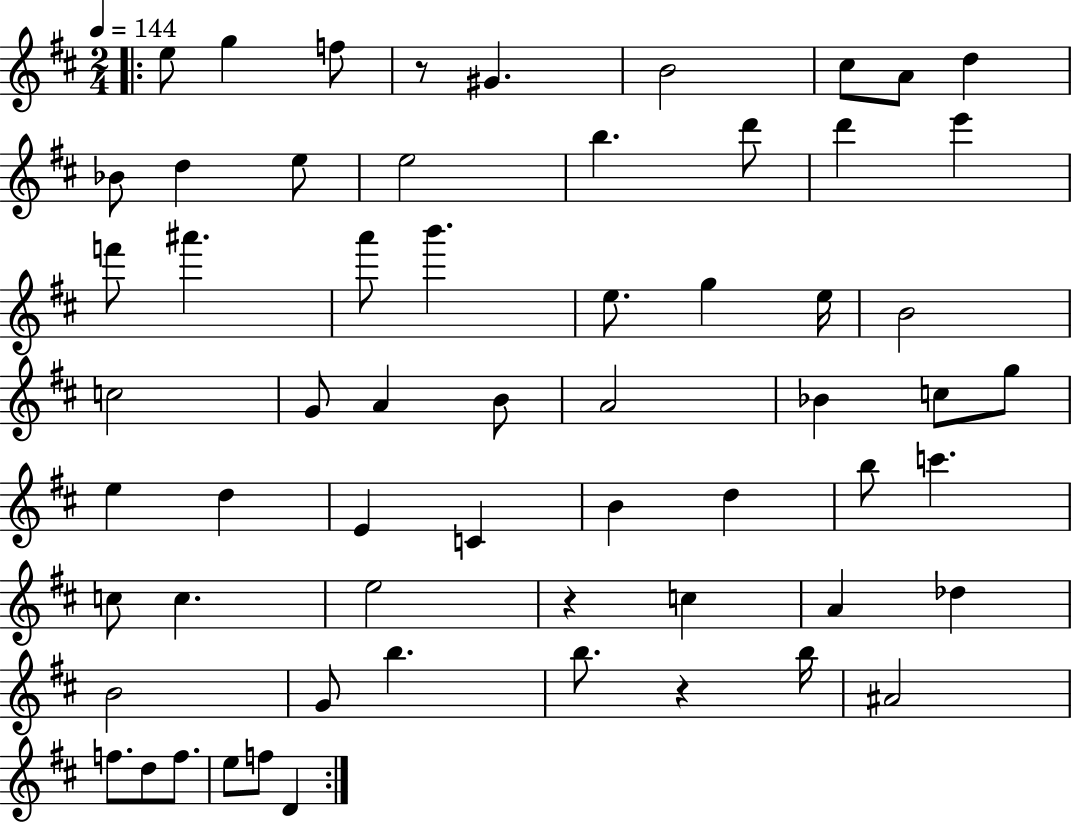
X:1
T:
M:2/4
L:1/8
Q:1/4=144
K:D
|: e g2 =f | z ^G3 | B4 | c A d2 |
_B d2 e | e4 | b3 d' | d'2 e'2 |
=f' ^a'3 | a' b'3 | e3/2 g2 e/2 | B4 |
=c4 | G A2 B | A4 | _B2 =c g |
e2 d2 | E2 =C2 | B2 d2 | b =c'3 |
=c =c3 | e4 | z2 =c2 | A2 _d2 |
B4 | G b3 | b3/2 z2 b/2 | ^A4 |
=f3/2 d =f3/2 | e =f D2 :|